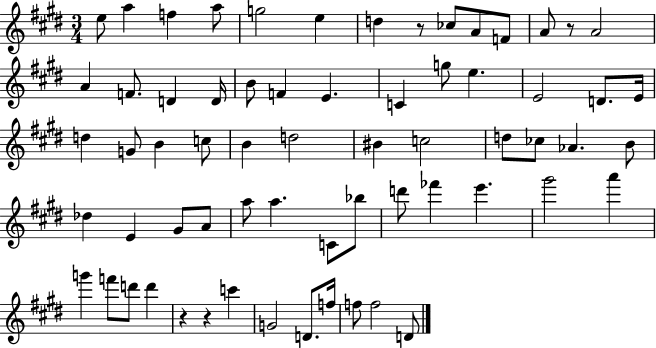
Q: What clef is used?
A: treble